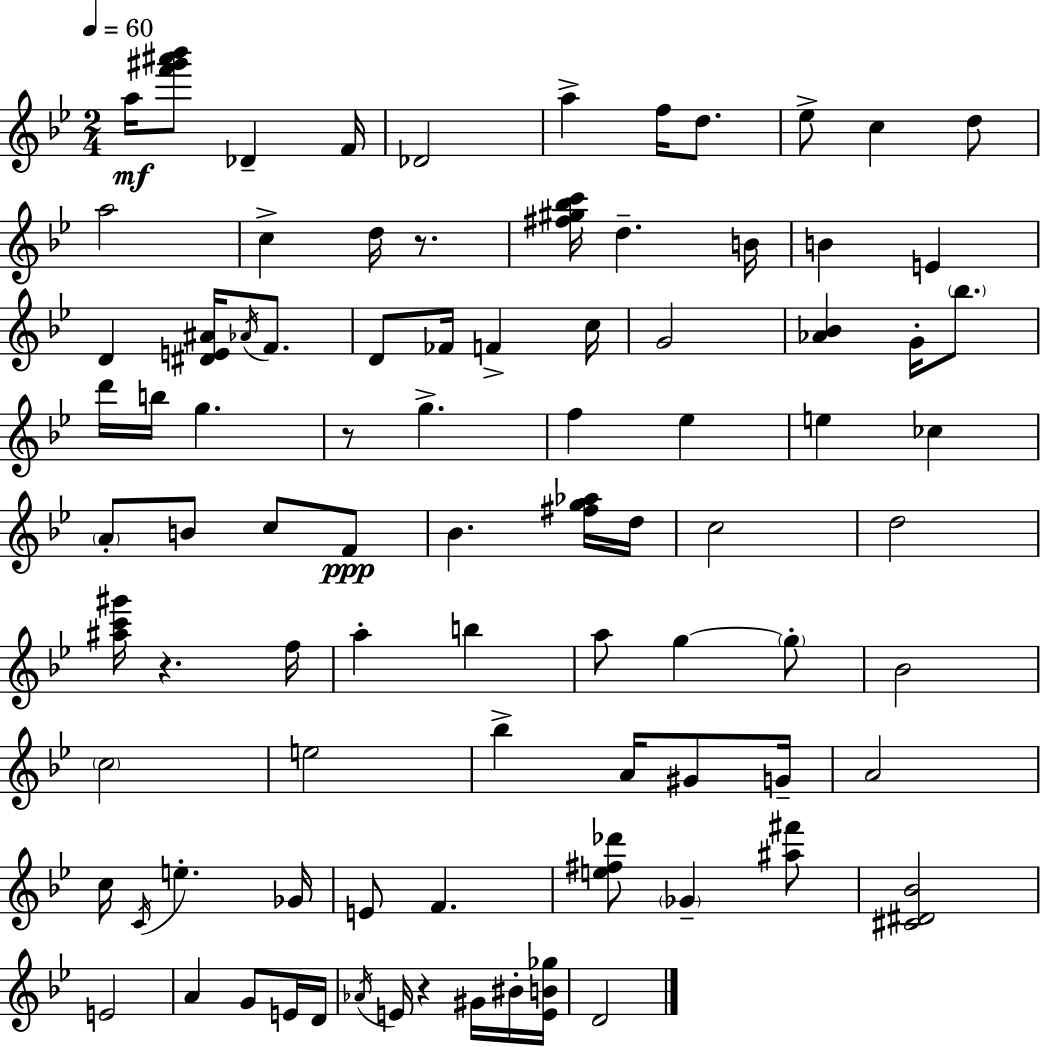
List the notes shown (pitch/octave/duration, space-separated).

A5/s [F6,G#6,A#6,Bb6]/e Db4/q F4/s Db4/h A5/q F5/s D5/e. Eb5/e C5/q D5/e A5/h C5/q D5/s R/e. [F#5,G#5,Bb5,C6]/s D5/q. B4/s B4/q E4/q D4/q [D#4,E4,A#4]/s {Ab4/s} F4/e. D4/e Fb4/s F4/q C5/s G4/h [Ab4,Bb4]/q G4/s Bb5/e. D6/s B5/s G5/q. R/e G5/q. F5/q Eb5/q E5/q Cb5/q A4/e B4/e C5/e F4/e Bb4/q. [F#5,G5,Ab5]/s D5/s C5/h D5/h [A#5,C6,G#6]/s R/q. F5/s A5/q B5/q A5/e G5/q G5/e Bb4/h C5/h E5/h Bb5/q A4/s G#4/e G4/s A4/h C5/s {C4/s} E5/q. Gb4/s E4/e F4/q. [E5,F#5,Db6]/e Gb4/q [A#5,F#6]/e [C#4,D#4,Bb4]/h E4/h A4/q G4/e E4/s D4/s {Ab4/s} E4/s R/q G#4/s B#4/s [E4,B4,Gb5]/s D4/h